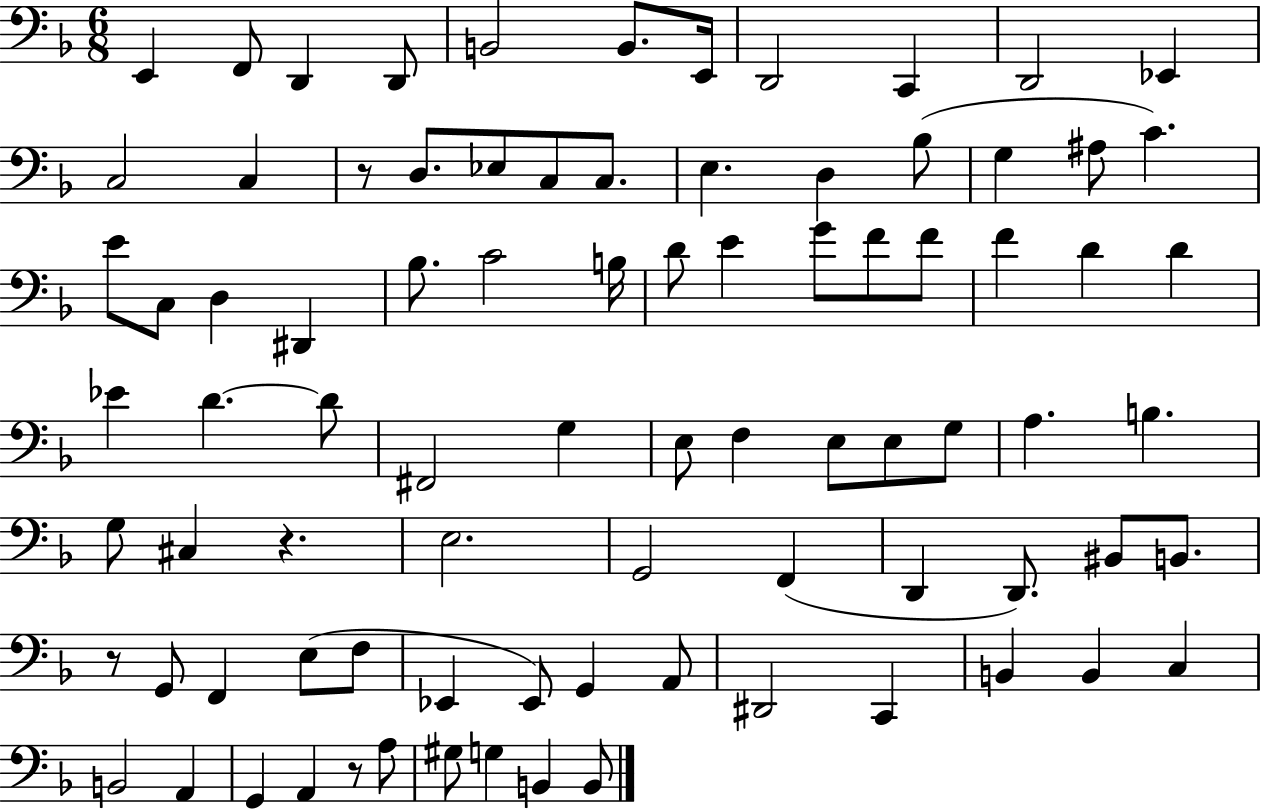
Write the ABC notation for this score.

X:1
T:
M:6/8
L:1/8
K:F clef=bass
E,,2 F,, D,,2 D,, | =B,,4 =B,,3/2 E,,/2 | D,,4 C,,2 | D,,4 _E,,2 |
C,4 C,2 | z D,3/2 _E, C, C,3/2 | E,3 D,2 (B, | G,2 ^A, C3) |
E C, D,2 ^D,,2 | B,3/2 C4 =B,/2 | D E2 G F F | F2 D2 D2 |
_E2 D3- D | ^F,,4 G,2 | E, F,2 E, E, G, | A,3 =B,3 |
G, ^C,2 z3 | E,6 | G,,4 (F,,2 | D,,2 D,,3/2) ^B,, =B,,3/2 |
z G,, F,,2 (E, F, | _E,,2 _E,,) G,,2 A,, | ^D,,4 C,,2 | =B,,2 =B,,2 C,2 |
=B,,4 A,,2 | G,,2 A,,2 z A, | ^G, =G,2 =B,,2 =B,, |]